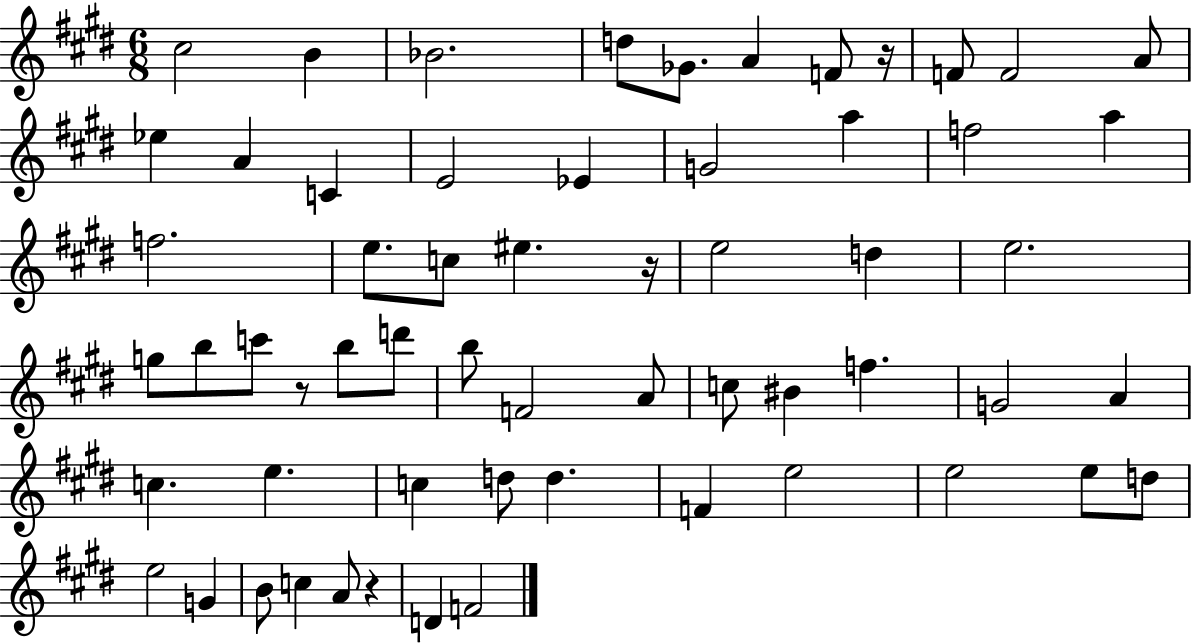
{
  \clef treble
  \numericTimeSignature
  \time 6/8
  \key e \major
  cis''2 b'4 | bes'2. | d''8 ges'8. a'4 f'8 r16 | f'8 f'2 a'8 | \break ees''4 a'4 c'4 | e'2 ees'4 | g'2 a''4 | f''2 a''4 | \break f''2. | e''8. c''8 eis''4. r16 | e''2 d''4 | e''2. | \break g''8 b''8 c'''8 r8 b''8 d'''8 | b''8 f'2 a'8 | c''8 bis'4 f''4. | g'2 a'4 | \break c''4. e''4. | c''4 d''8 d''4. | f'4 e''2 | e''2 e''8 d''8 | \break e''2 g'4 | b'8 c''4 a'8 r4 | d'4 f'2 | \bar "|."
}